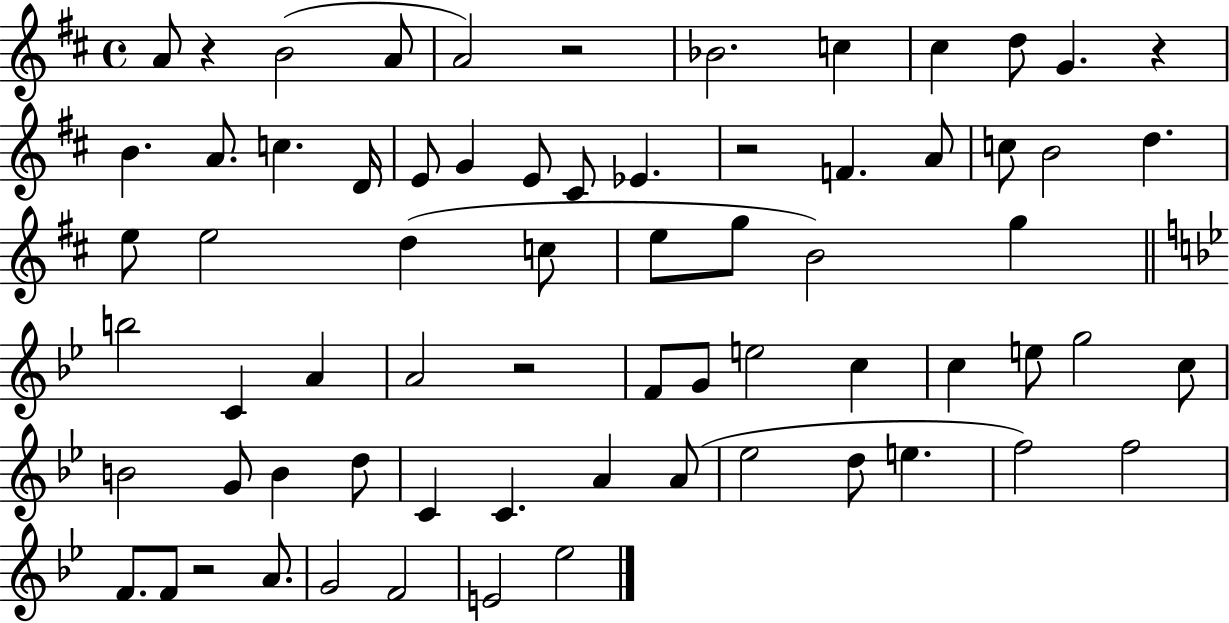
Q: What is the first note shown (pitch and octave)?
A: A4